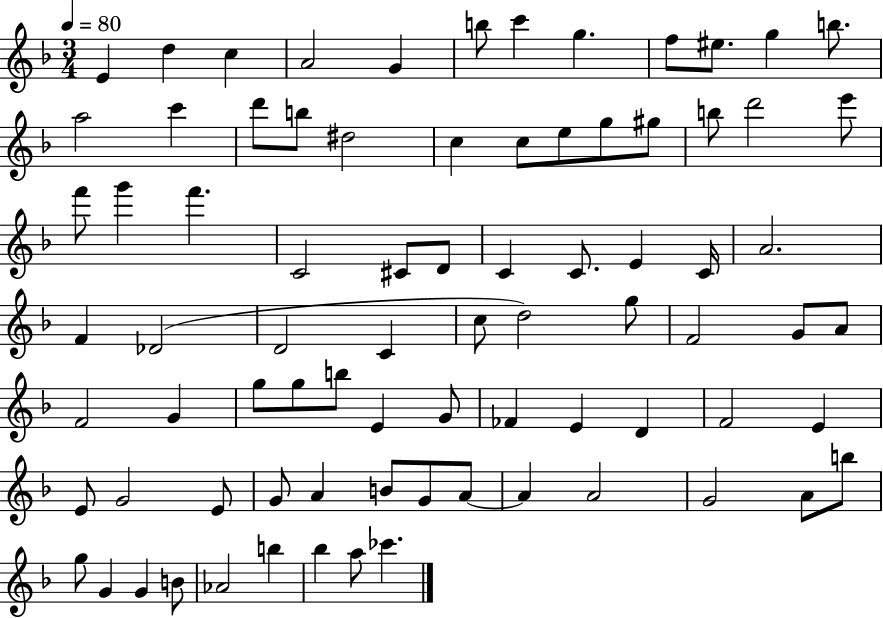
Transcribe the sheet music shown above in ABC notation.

X:1
T:
M:3/4
L:1/8
Q:1/4=80
K:F
E2 d2 c2 | A4 G2 | =b c'2 g3 | f ^e3/2 g2 =b3/2 |
a4 c'2 | d' =b ^d4 | c2 c e g ^g | =b d'4 e' |
f' g'2 f'3 | C4 ^C D | C2 C3/2 E2 C/2 | A6 |
F2 (_D4 | D4 C2 | c d4) g | F4 G A |
F4 G2 | g g =b E2 G | _F2 E2 D2 | F4 E2 |
E G4 E | G A2 =B G A- | A2 A4 | G4 A =b |
g G2 G2 =B | _A4 =b2 | b2 a _c'3 |]